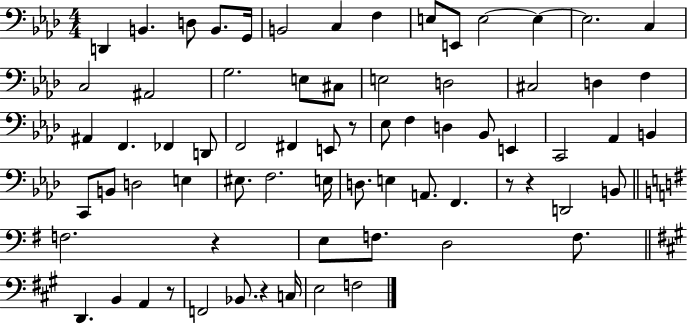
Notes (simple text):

D2/q B2/q. D3/e B2/e. G2/s B2/h C3/q F3/q E3/e E2/e E3/h E3/q E3/h. C3/q C3/h A#2/h G3/h. E3/e C#3/e E3/h D3/h C#3/h D3/q F3/q A#2/q F2/q. Fb2/q D2/e F2/h F#2/q E2/e R/e Eb3/e F3/q D3/q Bb2/e E2/q C2/h Ab2/q B2/q C2/e B2/e D3/h E3/q E#3/e. F3/h. E3/s D3/e. E3/q A2/e. F2/q. R/e R/q D2/h B2/e F3/h. R/q E3/e F3/e. D3/h F3/e. D2/q. B2/q A2/q R/e F2/h Bb2/e. R/q C3/s E3/h F3/h